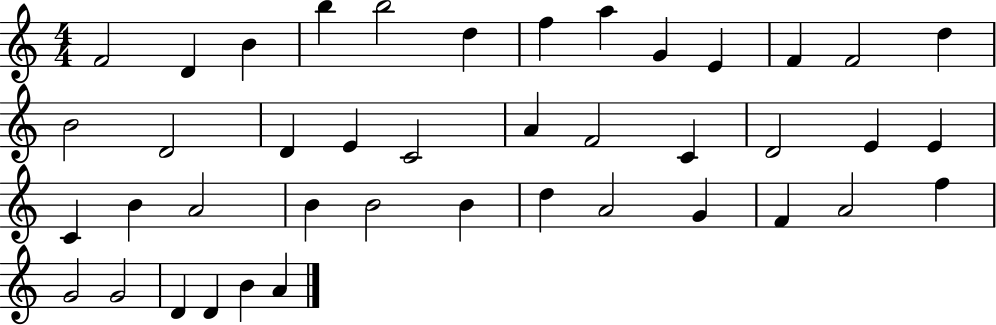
F4/h D4/q B4/q B5/q B5/h D5/q F5/q A5/q G4/q E4/q F4/q F4/h D5/q B4/h D4/h D4/q E4/q C4/h A4/q F4/h C4/q D4/h E4/q E4/q C4/q B4/q A4/h B4/q B4/h B4/q D5/q A4/h G4/q F4/q A4/h F5/q G4/h G4/h D4/q D4/q B4/q A4/q